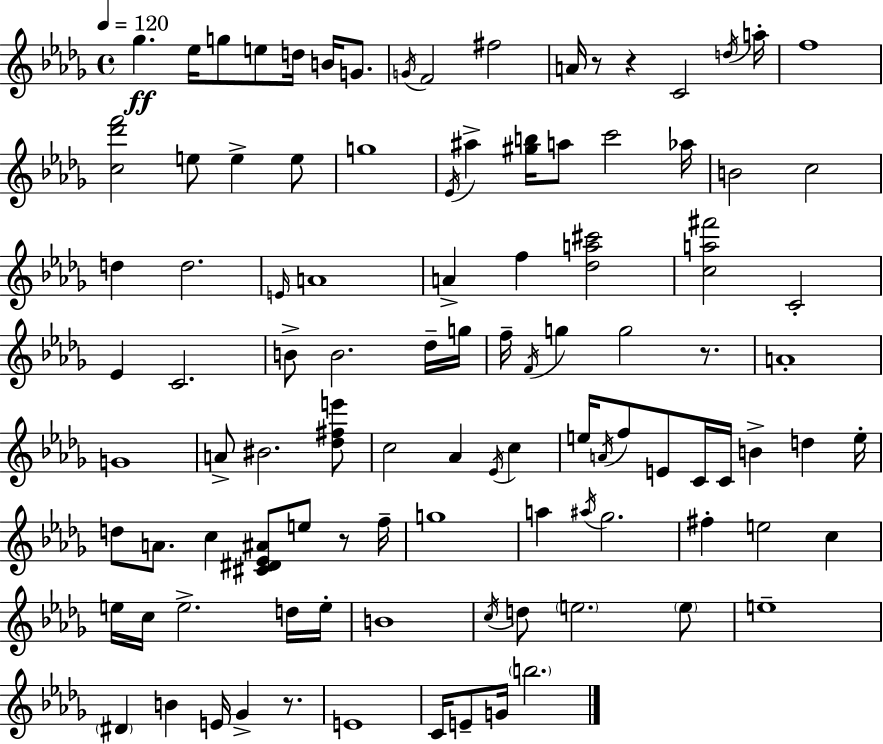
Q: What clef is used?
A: treble